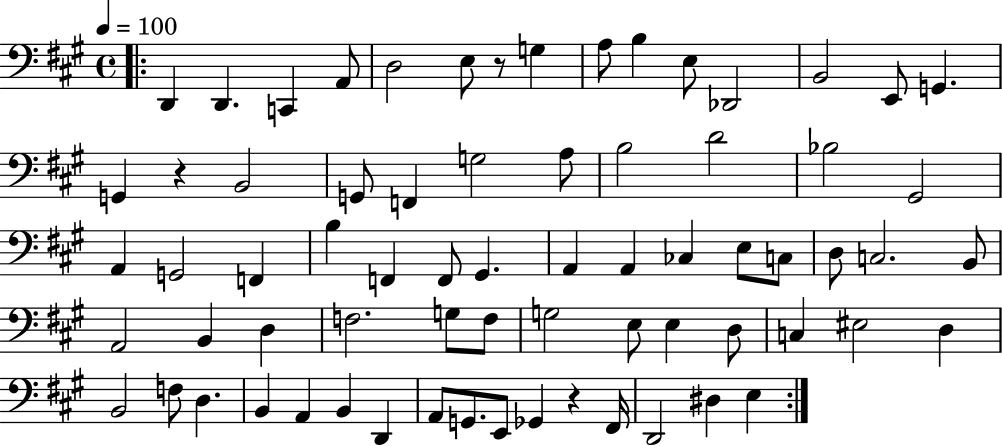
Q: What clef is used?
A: bass